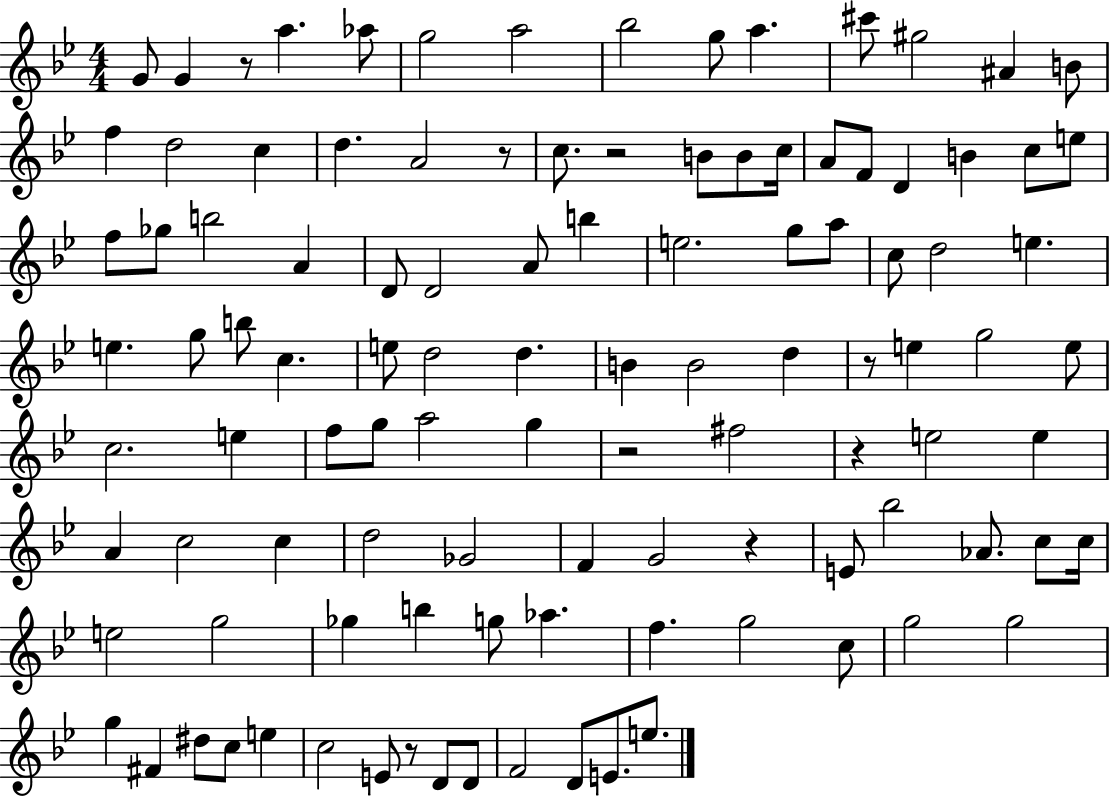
{
  \clef treble
  \numericTimeSignature
  \time 4/4
  \key bes \major
  g'8 g'4 r8 a''4. aes''8 | g''2 a''2 | bes''2 g''8 a''4. | cis'''8 gis''2 ais'4 b'8 | \break f''4 d''2 c''4 | d''4. a'2 r8 | c''8. r2 b'8 b'8 c''16 | a'8 f'8 d'4 b'4 c''8 e''8 | \break f''8 ges''8 b''2 a'4 | d'8 d'2 a'8 b''4 | e''2. g''8 a''8 | c''8 d''2 e''4. | \break e''4. g''8 b''8 c''4. | e''8 d''2 d''4. | b'4 b'2 d''4 | r8 e''4 g''2 e''8 | \break c''2. e''4 | f''8 g''8 a''2 g''4 | r2 fis''2 | r4 e''2 e''4 | \break a'4 c''2 c''4 | d''2 ges'2 | f'4 g'2 r4 | e'8 bes''2 aes'8. c''8 c''16 | \break e''2 g''2 | ges''4 b''4 g''8 aes''4. | f''4. g''2 c''8 | g''2 g''2 | \break g''4 fis'4 dis''8 c''8 e''4 | c''2 e'8 r8 d'8 d'8 | f'2 d'8 e'8. e''8. | \bar "|."
}